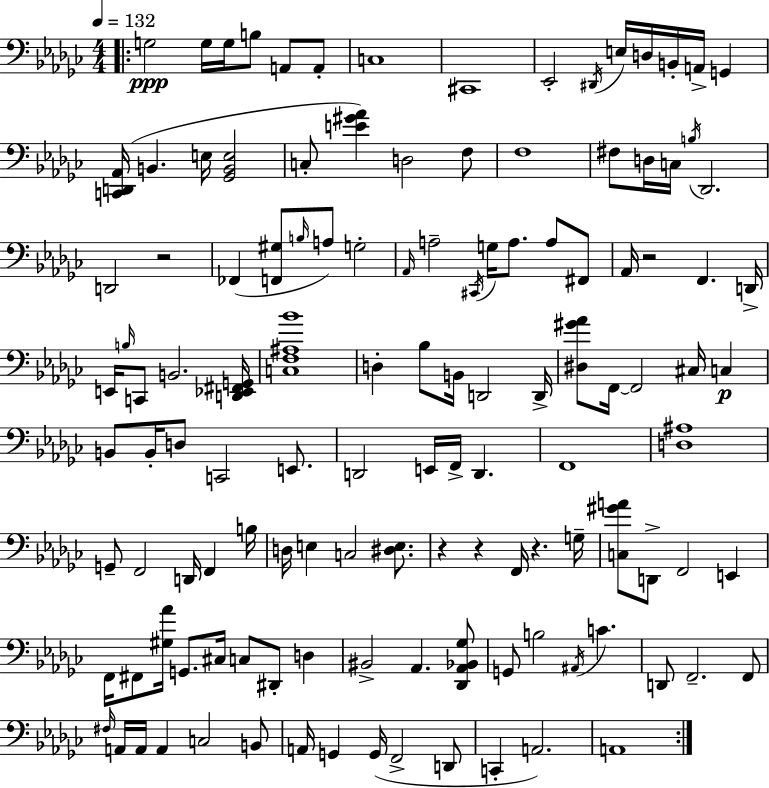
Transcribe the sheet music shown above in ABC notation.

X:1
T:
M:4/4
L:1/8
Q:1/4=132
K:Ebm clef=bass
|: !ppp!=G,4 =G,/2 =G,/2 =B, =A,, .=A,, | =C,8 | ^C,,8 | .E,,4 {/^D,,/2} =E,/2 =D,/2 .=B,,/2 !accent!=A,,/2 =G,,2 |
([=C,,=D,,A,,]/2 =B,,3 =E,/2 [G,,=B,,=E,]4 | .=C, [=E^GA]2) =D,4 F, | F,8 | ^F, =D,/2 =C,/2 {/=B,/2} _D,,6 |
=D,,4 z4 | (_F,,2 [=F,,^G,] {=B,/2} =A,) .=G,4 | {A,,/2} !tenuto!=A,4 {/^C,,/2} =G,/2 =A,3/2 =A, ^F,, | A,,/2 z4 F,,3 !accent!=D,,/2 |
=E,,/2 {=B,/2} =C,, =B,,6 [=D,,_E,,^F,,=G,,]/2 | [=C,F,^A,B]8 | .=D,2 B, =B,,/2 =D,,4 !accent!=D,,/2 | [^D,^GA] F,,/2- F,,4 ^C,/2 !p!=C,2 |
=B,, .=B,,/2 =D, =C,,4 =E,,3/2 | =D,,4 =E,,/2 !accent!F,,/2 =D,,3 | F,,8 | [=D,^A,]8 |
!tenuto!=G,, F,,4 =D,,/2 F,,2 =B,/2 | =D,/2 =E,2 =C,4 [^D,=E,]3/2 | z2 z2 F,,/2 z3 !tenuto!=G,/2 | [=C,^G=A] !accent!=D,, F,,4 =E,,2 |
F,,/2 ^F,, [^G,A]/2 =G,,3/2 ^C,/2 =C, .^D,, =D,2 | !accent!^B,,4 A,,3 [D,,A,,_B,,G,] | =G,, =B,4 {/^A,,/2} =C3 | =D,, !tenuto!F,,6 F,, |
{^F,/2} =A,,/2 =A,,/2 =A,,2 =C,4 =B,, | =A,,/2 =G,,2 (=G,,/2 !accent!F,,4 =D,, | .=C,,2 =A,,6) | =A,,8 :|